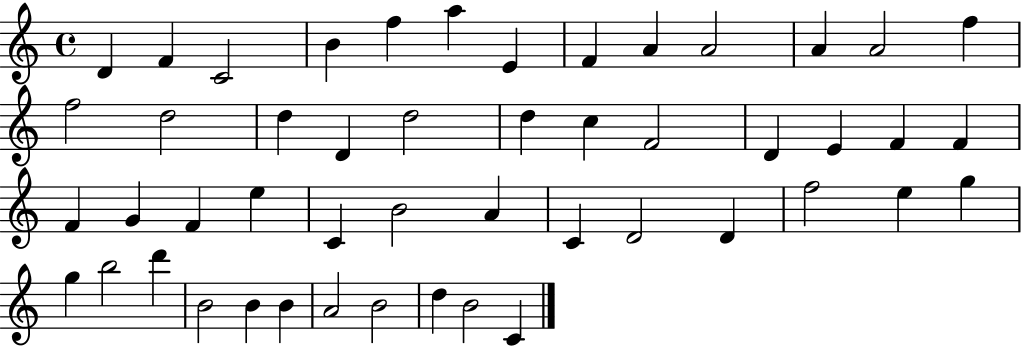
D4/q F4/q C4/h B4/q F5/q A5/q E4/q F4/q A4/q A4/h A4/q A4/h F5/q F5/h D5/h D5/q D4/q D5/h D5/q C5/q F4/h D4/q E4/q F4/q F4/q F4/q G4/q F4/q E5/q C4/q B4/h A4/q C4/q D4/h D4/q F5/h E5/q G5/q G5/q B5/h D6/q B4/h B4/q B4/q A4/h B4/h D5/q B4/h C4/q